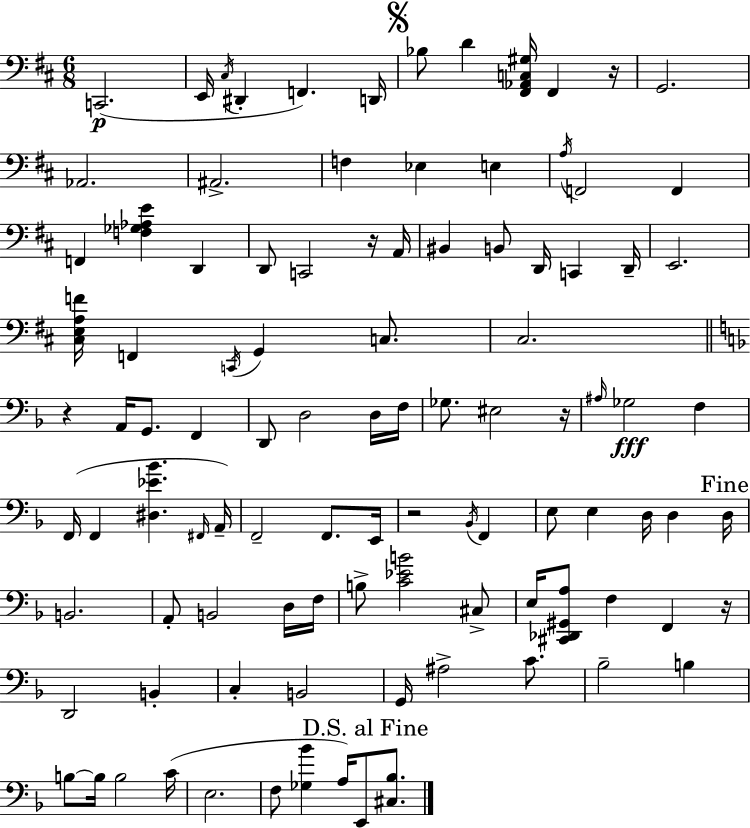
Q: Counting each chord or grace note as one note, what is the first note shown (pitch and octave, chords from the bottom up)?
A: C2